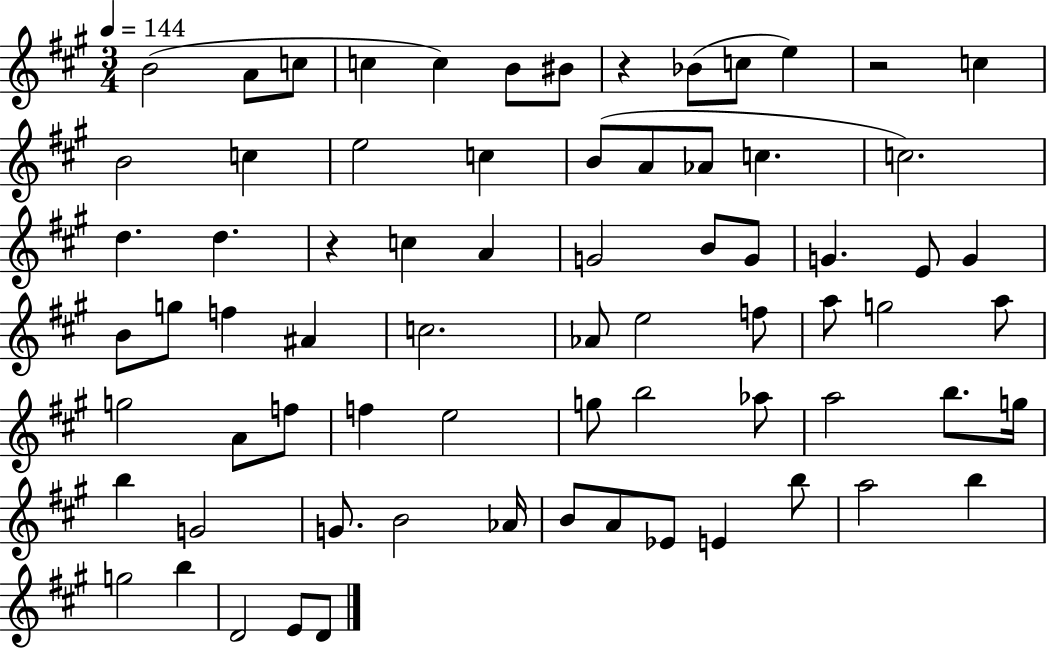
{
  \clef treble
  \numericTimeSignature
  \time 3/4
  \key a \major
  \tempo 4 = 144
  b'2( a'8 c''8 | c''4 c''4) b'8 bis'8 | r4 bes'8( c''8 e''4) | r2 c''4 | \break b'2 c''4 | e''2 c''4 | b'8( a'8 aes'8 c''4. | c''2.) | \break d''4. d''4. | r4 c''4 a'4 | g'2 b'8 g'8 | g'4. e'8 g'4 | \break b'8 g''8 f''4 ais'4 | c''2. | aes'8 e''2 f''8 | a''8 g''2 a''8 | \break g''2 a'8 f''8 | f''4 e''2 | g''8 b''2 aes''8 | a''2 b''8. g''16 | \break b''4 g'2 | g'8. b'2 aes'16 | b'8 a'8 ees'8 e'4 b''8 | a''2 b''4 | \break g''2 b''4 | d'2 e'8 d'8 | \bar "|."
}